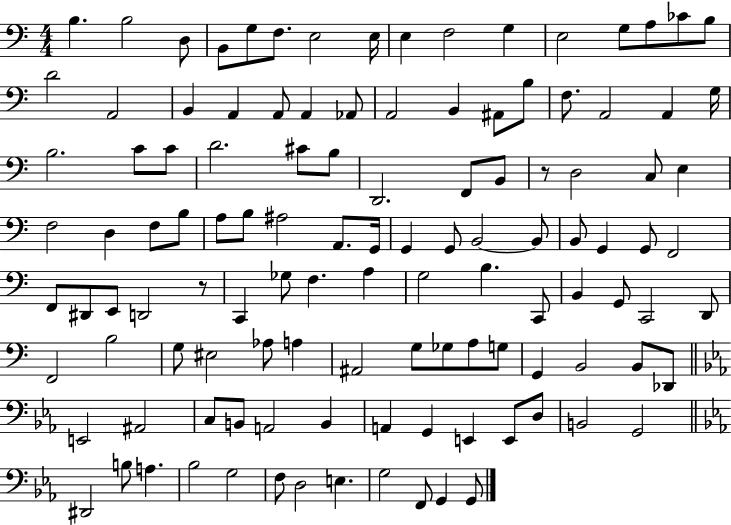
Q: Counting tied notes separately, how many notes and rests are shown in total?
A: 117